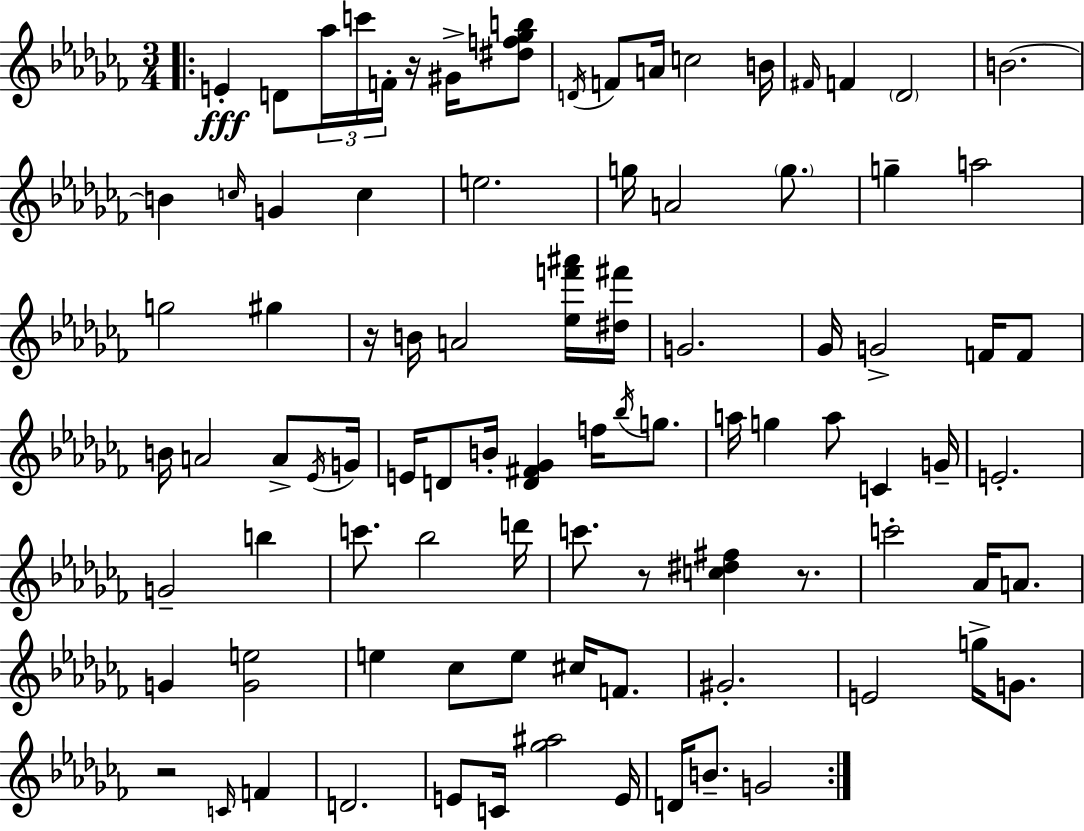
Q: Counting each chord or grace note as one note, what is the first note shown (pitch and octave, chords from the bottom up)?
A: E4